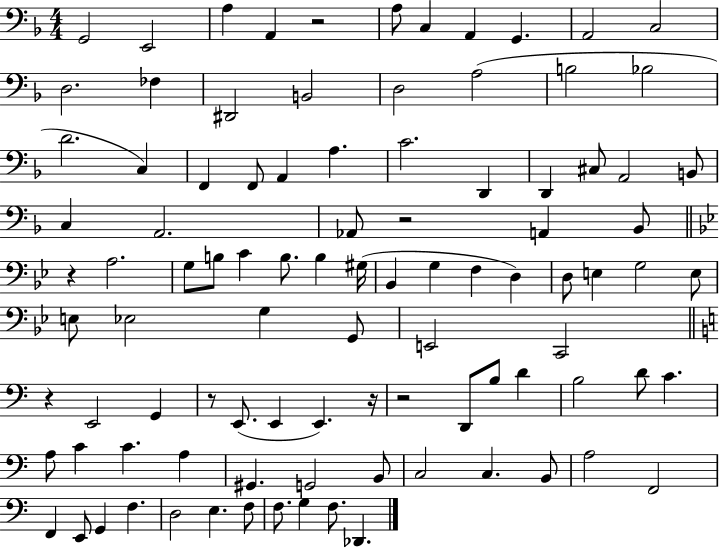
{
  \clef bass
  \numericTimeSignature
  \time 4/4
  \key f \major
  g,2 e,2 | a4 a,4 r2 | a8 c4 a,4 g,4. | a,2 c2 | \break d2. fes4 | dis,2 b,2 | d2 a2( | b2 bes2 | \break d'2. c4) | f,4 f,8 a,4 a4. | c'2. d,4 | d,4 cis8 a,2 b,8 | \break c4 a,2. | aes,8 r2 a,4 bes,8 | \bar "||" \break \key g \minor r4 a2. | g8 b8 c'4 b8. b4 gis16( | bes,4 g4 f4 d4) | d8 e4 g2 e8 | \break e8 ees2 g4 g,8 | e,2 c,2 | \bar "||" \break \key c \major r4 e,2 g,4 | r8 e,8.( e,4 e,4.) r16 | r2 d,8 b8 d'4 | b2 d'8 c'4. | \break a8 c'4 c'4. a4 | gis,4. g,2 b,8 | c2 c4. b,8 | a2 f,2 | \break f,4 e,8 g,4 f4. | d2 e4. f8 | f8. g4 f8. des,4. | \bar "|."
}